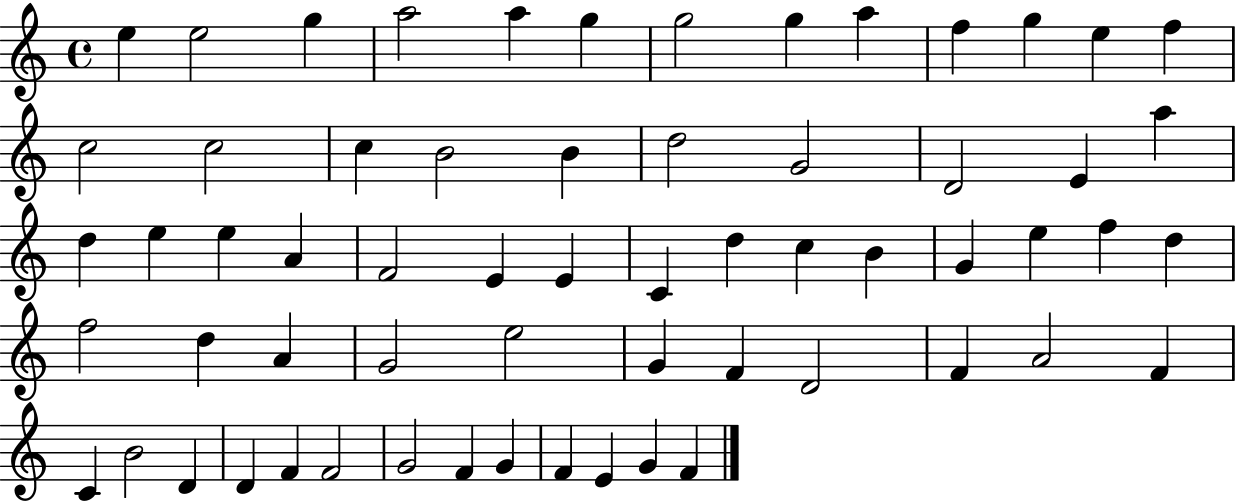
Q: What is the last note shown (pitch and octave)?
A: F4